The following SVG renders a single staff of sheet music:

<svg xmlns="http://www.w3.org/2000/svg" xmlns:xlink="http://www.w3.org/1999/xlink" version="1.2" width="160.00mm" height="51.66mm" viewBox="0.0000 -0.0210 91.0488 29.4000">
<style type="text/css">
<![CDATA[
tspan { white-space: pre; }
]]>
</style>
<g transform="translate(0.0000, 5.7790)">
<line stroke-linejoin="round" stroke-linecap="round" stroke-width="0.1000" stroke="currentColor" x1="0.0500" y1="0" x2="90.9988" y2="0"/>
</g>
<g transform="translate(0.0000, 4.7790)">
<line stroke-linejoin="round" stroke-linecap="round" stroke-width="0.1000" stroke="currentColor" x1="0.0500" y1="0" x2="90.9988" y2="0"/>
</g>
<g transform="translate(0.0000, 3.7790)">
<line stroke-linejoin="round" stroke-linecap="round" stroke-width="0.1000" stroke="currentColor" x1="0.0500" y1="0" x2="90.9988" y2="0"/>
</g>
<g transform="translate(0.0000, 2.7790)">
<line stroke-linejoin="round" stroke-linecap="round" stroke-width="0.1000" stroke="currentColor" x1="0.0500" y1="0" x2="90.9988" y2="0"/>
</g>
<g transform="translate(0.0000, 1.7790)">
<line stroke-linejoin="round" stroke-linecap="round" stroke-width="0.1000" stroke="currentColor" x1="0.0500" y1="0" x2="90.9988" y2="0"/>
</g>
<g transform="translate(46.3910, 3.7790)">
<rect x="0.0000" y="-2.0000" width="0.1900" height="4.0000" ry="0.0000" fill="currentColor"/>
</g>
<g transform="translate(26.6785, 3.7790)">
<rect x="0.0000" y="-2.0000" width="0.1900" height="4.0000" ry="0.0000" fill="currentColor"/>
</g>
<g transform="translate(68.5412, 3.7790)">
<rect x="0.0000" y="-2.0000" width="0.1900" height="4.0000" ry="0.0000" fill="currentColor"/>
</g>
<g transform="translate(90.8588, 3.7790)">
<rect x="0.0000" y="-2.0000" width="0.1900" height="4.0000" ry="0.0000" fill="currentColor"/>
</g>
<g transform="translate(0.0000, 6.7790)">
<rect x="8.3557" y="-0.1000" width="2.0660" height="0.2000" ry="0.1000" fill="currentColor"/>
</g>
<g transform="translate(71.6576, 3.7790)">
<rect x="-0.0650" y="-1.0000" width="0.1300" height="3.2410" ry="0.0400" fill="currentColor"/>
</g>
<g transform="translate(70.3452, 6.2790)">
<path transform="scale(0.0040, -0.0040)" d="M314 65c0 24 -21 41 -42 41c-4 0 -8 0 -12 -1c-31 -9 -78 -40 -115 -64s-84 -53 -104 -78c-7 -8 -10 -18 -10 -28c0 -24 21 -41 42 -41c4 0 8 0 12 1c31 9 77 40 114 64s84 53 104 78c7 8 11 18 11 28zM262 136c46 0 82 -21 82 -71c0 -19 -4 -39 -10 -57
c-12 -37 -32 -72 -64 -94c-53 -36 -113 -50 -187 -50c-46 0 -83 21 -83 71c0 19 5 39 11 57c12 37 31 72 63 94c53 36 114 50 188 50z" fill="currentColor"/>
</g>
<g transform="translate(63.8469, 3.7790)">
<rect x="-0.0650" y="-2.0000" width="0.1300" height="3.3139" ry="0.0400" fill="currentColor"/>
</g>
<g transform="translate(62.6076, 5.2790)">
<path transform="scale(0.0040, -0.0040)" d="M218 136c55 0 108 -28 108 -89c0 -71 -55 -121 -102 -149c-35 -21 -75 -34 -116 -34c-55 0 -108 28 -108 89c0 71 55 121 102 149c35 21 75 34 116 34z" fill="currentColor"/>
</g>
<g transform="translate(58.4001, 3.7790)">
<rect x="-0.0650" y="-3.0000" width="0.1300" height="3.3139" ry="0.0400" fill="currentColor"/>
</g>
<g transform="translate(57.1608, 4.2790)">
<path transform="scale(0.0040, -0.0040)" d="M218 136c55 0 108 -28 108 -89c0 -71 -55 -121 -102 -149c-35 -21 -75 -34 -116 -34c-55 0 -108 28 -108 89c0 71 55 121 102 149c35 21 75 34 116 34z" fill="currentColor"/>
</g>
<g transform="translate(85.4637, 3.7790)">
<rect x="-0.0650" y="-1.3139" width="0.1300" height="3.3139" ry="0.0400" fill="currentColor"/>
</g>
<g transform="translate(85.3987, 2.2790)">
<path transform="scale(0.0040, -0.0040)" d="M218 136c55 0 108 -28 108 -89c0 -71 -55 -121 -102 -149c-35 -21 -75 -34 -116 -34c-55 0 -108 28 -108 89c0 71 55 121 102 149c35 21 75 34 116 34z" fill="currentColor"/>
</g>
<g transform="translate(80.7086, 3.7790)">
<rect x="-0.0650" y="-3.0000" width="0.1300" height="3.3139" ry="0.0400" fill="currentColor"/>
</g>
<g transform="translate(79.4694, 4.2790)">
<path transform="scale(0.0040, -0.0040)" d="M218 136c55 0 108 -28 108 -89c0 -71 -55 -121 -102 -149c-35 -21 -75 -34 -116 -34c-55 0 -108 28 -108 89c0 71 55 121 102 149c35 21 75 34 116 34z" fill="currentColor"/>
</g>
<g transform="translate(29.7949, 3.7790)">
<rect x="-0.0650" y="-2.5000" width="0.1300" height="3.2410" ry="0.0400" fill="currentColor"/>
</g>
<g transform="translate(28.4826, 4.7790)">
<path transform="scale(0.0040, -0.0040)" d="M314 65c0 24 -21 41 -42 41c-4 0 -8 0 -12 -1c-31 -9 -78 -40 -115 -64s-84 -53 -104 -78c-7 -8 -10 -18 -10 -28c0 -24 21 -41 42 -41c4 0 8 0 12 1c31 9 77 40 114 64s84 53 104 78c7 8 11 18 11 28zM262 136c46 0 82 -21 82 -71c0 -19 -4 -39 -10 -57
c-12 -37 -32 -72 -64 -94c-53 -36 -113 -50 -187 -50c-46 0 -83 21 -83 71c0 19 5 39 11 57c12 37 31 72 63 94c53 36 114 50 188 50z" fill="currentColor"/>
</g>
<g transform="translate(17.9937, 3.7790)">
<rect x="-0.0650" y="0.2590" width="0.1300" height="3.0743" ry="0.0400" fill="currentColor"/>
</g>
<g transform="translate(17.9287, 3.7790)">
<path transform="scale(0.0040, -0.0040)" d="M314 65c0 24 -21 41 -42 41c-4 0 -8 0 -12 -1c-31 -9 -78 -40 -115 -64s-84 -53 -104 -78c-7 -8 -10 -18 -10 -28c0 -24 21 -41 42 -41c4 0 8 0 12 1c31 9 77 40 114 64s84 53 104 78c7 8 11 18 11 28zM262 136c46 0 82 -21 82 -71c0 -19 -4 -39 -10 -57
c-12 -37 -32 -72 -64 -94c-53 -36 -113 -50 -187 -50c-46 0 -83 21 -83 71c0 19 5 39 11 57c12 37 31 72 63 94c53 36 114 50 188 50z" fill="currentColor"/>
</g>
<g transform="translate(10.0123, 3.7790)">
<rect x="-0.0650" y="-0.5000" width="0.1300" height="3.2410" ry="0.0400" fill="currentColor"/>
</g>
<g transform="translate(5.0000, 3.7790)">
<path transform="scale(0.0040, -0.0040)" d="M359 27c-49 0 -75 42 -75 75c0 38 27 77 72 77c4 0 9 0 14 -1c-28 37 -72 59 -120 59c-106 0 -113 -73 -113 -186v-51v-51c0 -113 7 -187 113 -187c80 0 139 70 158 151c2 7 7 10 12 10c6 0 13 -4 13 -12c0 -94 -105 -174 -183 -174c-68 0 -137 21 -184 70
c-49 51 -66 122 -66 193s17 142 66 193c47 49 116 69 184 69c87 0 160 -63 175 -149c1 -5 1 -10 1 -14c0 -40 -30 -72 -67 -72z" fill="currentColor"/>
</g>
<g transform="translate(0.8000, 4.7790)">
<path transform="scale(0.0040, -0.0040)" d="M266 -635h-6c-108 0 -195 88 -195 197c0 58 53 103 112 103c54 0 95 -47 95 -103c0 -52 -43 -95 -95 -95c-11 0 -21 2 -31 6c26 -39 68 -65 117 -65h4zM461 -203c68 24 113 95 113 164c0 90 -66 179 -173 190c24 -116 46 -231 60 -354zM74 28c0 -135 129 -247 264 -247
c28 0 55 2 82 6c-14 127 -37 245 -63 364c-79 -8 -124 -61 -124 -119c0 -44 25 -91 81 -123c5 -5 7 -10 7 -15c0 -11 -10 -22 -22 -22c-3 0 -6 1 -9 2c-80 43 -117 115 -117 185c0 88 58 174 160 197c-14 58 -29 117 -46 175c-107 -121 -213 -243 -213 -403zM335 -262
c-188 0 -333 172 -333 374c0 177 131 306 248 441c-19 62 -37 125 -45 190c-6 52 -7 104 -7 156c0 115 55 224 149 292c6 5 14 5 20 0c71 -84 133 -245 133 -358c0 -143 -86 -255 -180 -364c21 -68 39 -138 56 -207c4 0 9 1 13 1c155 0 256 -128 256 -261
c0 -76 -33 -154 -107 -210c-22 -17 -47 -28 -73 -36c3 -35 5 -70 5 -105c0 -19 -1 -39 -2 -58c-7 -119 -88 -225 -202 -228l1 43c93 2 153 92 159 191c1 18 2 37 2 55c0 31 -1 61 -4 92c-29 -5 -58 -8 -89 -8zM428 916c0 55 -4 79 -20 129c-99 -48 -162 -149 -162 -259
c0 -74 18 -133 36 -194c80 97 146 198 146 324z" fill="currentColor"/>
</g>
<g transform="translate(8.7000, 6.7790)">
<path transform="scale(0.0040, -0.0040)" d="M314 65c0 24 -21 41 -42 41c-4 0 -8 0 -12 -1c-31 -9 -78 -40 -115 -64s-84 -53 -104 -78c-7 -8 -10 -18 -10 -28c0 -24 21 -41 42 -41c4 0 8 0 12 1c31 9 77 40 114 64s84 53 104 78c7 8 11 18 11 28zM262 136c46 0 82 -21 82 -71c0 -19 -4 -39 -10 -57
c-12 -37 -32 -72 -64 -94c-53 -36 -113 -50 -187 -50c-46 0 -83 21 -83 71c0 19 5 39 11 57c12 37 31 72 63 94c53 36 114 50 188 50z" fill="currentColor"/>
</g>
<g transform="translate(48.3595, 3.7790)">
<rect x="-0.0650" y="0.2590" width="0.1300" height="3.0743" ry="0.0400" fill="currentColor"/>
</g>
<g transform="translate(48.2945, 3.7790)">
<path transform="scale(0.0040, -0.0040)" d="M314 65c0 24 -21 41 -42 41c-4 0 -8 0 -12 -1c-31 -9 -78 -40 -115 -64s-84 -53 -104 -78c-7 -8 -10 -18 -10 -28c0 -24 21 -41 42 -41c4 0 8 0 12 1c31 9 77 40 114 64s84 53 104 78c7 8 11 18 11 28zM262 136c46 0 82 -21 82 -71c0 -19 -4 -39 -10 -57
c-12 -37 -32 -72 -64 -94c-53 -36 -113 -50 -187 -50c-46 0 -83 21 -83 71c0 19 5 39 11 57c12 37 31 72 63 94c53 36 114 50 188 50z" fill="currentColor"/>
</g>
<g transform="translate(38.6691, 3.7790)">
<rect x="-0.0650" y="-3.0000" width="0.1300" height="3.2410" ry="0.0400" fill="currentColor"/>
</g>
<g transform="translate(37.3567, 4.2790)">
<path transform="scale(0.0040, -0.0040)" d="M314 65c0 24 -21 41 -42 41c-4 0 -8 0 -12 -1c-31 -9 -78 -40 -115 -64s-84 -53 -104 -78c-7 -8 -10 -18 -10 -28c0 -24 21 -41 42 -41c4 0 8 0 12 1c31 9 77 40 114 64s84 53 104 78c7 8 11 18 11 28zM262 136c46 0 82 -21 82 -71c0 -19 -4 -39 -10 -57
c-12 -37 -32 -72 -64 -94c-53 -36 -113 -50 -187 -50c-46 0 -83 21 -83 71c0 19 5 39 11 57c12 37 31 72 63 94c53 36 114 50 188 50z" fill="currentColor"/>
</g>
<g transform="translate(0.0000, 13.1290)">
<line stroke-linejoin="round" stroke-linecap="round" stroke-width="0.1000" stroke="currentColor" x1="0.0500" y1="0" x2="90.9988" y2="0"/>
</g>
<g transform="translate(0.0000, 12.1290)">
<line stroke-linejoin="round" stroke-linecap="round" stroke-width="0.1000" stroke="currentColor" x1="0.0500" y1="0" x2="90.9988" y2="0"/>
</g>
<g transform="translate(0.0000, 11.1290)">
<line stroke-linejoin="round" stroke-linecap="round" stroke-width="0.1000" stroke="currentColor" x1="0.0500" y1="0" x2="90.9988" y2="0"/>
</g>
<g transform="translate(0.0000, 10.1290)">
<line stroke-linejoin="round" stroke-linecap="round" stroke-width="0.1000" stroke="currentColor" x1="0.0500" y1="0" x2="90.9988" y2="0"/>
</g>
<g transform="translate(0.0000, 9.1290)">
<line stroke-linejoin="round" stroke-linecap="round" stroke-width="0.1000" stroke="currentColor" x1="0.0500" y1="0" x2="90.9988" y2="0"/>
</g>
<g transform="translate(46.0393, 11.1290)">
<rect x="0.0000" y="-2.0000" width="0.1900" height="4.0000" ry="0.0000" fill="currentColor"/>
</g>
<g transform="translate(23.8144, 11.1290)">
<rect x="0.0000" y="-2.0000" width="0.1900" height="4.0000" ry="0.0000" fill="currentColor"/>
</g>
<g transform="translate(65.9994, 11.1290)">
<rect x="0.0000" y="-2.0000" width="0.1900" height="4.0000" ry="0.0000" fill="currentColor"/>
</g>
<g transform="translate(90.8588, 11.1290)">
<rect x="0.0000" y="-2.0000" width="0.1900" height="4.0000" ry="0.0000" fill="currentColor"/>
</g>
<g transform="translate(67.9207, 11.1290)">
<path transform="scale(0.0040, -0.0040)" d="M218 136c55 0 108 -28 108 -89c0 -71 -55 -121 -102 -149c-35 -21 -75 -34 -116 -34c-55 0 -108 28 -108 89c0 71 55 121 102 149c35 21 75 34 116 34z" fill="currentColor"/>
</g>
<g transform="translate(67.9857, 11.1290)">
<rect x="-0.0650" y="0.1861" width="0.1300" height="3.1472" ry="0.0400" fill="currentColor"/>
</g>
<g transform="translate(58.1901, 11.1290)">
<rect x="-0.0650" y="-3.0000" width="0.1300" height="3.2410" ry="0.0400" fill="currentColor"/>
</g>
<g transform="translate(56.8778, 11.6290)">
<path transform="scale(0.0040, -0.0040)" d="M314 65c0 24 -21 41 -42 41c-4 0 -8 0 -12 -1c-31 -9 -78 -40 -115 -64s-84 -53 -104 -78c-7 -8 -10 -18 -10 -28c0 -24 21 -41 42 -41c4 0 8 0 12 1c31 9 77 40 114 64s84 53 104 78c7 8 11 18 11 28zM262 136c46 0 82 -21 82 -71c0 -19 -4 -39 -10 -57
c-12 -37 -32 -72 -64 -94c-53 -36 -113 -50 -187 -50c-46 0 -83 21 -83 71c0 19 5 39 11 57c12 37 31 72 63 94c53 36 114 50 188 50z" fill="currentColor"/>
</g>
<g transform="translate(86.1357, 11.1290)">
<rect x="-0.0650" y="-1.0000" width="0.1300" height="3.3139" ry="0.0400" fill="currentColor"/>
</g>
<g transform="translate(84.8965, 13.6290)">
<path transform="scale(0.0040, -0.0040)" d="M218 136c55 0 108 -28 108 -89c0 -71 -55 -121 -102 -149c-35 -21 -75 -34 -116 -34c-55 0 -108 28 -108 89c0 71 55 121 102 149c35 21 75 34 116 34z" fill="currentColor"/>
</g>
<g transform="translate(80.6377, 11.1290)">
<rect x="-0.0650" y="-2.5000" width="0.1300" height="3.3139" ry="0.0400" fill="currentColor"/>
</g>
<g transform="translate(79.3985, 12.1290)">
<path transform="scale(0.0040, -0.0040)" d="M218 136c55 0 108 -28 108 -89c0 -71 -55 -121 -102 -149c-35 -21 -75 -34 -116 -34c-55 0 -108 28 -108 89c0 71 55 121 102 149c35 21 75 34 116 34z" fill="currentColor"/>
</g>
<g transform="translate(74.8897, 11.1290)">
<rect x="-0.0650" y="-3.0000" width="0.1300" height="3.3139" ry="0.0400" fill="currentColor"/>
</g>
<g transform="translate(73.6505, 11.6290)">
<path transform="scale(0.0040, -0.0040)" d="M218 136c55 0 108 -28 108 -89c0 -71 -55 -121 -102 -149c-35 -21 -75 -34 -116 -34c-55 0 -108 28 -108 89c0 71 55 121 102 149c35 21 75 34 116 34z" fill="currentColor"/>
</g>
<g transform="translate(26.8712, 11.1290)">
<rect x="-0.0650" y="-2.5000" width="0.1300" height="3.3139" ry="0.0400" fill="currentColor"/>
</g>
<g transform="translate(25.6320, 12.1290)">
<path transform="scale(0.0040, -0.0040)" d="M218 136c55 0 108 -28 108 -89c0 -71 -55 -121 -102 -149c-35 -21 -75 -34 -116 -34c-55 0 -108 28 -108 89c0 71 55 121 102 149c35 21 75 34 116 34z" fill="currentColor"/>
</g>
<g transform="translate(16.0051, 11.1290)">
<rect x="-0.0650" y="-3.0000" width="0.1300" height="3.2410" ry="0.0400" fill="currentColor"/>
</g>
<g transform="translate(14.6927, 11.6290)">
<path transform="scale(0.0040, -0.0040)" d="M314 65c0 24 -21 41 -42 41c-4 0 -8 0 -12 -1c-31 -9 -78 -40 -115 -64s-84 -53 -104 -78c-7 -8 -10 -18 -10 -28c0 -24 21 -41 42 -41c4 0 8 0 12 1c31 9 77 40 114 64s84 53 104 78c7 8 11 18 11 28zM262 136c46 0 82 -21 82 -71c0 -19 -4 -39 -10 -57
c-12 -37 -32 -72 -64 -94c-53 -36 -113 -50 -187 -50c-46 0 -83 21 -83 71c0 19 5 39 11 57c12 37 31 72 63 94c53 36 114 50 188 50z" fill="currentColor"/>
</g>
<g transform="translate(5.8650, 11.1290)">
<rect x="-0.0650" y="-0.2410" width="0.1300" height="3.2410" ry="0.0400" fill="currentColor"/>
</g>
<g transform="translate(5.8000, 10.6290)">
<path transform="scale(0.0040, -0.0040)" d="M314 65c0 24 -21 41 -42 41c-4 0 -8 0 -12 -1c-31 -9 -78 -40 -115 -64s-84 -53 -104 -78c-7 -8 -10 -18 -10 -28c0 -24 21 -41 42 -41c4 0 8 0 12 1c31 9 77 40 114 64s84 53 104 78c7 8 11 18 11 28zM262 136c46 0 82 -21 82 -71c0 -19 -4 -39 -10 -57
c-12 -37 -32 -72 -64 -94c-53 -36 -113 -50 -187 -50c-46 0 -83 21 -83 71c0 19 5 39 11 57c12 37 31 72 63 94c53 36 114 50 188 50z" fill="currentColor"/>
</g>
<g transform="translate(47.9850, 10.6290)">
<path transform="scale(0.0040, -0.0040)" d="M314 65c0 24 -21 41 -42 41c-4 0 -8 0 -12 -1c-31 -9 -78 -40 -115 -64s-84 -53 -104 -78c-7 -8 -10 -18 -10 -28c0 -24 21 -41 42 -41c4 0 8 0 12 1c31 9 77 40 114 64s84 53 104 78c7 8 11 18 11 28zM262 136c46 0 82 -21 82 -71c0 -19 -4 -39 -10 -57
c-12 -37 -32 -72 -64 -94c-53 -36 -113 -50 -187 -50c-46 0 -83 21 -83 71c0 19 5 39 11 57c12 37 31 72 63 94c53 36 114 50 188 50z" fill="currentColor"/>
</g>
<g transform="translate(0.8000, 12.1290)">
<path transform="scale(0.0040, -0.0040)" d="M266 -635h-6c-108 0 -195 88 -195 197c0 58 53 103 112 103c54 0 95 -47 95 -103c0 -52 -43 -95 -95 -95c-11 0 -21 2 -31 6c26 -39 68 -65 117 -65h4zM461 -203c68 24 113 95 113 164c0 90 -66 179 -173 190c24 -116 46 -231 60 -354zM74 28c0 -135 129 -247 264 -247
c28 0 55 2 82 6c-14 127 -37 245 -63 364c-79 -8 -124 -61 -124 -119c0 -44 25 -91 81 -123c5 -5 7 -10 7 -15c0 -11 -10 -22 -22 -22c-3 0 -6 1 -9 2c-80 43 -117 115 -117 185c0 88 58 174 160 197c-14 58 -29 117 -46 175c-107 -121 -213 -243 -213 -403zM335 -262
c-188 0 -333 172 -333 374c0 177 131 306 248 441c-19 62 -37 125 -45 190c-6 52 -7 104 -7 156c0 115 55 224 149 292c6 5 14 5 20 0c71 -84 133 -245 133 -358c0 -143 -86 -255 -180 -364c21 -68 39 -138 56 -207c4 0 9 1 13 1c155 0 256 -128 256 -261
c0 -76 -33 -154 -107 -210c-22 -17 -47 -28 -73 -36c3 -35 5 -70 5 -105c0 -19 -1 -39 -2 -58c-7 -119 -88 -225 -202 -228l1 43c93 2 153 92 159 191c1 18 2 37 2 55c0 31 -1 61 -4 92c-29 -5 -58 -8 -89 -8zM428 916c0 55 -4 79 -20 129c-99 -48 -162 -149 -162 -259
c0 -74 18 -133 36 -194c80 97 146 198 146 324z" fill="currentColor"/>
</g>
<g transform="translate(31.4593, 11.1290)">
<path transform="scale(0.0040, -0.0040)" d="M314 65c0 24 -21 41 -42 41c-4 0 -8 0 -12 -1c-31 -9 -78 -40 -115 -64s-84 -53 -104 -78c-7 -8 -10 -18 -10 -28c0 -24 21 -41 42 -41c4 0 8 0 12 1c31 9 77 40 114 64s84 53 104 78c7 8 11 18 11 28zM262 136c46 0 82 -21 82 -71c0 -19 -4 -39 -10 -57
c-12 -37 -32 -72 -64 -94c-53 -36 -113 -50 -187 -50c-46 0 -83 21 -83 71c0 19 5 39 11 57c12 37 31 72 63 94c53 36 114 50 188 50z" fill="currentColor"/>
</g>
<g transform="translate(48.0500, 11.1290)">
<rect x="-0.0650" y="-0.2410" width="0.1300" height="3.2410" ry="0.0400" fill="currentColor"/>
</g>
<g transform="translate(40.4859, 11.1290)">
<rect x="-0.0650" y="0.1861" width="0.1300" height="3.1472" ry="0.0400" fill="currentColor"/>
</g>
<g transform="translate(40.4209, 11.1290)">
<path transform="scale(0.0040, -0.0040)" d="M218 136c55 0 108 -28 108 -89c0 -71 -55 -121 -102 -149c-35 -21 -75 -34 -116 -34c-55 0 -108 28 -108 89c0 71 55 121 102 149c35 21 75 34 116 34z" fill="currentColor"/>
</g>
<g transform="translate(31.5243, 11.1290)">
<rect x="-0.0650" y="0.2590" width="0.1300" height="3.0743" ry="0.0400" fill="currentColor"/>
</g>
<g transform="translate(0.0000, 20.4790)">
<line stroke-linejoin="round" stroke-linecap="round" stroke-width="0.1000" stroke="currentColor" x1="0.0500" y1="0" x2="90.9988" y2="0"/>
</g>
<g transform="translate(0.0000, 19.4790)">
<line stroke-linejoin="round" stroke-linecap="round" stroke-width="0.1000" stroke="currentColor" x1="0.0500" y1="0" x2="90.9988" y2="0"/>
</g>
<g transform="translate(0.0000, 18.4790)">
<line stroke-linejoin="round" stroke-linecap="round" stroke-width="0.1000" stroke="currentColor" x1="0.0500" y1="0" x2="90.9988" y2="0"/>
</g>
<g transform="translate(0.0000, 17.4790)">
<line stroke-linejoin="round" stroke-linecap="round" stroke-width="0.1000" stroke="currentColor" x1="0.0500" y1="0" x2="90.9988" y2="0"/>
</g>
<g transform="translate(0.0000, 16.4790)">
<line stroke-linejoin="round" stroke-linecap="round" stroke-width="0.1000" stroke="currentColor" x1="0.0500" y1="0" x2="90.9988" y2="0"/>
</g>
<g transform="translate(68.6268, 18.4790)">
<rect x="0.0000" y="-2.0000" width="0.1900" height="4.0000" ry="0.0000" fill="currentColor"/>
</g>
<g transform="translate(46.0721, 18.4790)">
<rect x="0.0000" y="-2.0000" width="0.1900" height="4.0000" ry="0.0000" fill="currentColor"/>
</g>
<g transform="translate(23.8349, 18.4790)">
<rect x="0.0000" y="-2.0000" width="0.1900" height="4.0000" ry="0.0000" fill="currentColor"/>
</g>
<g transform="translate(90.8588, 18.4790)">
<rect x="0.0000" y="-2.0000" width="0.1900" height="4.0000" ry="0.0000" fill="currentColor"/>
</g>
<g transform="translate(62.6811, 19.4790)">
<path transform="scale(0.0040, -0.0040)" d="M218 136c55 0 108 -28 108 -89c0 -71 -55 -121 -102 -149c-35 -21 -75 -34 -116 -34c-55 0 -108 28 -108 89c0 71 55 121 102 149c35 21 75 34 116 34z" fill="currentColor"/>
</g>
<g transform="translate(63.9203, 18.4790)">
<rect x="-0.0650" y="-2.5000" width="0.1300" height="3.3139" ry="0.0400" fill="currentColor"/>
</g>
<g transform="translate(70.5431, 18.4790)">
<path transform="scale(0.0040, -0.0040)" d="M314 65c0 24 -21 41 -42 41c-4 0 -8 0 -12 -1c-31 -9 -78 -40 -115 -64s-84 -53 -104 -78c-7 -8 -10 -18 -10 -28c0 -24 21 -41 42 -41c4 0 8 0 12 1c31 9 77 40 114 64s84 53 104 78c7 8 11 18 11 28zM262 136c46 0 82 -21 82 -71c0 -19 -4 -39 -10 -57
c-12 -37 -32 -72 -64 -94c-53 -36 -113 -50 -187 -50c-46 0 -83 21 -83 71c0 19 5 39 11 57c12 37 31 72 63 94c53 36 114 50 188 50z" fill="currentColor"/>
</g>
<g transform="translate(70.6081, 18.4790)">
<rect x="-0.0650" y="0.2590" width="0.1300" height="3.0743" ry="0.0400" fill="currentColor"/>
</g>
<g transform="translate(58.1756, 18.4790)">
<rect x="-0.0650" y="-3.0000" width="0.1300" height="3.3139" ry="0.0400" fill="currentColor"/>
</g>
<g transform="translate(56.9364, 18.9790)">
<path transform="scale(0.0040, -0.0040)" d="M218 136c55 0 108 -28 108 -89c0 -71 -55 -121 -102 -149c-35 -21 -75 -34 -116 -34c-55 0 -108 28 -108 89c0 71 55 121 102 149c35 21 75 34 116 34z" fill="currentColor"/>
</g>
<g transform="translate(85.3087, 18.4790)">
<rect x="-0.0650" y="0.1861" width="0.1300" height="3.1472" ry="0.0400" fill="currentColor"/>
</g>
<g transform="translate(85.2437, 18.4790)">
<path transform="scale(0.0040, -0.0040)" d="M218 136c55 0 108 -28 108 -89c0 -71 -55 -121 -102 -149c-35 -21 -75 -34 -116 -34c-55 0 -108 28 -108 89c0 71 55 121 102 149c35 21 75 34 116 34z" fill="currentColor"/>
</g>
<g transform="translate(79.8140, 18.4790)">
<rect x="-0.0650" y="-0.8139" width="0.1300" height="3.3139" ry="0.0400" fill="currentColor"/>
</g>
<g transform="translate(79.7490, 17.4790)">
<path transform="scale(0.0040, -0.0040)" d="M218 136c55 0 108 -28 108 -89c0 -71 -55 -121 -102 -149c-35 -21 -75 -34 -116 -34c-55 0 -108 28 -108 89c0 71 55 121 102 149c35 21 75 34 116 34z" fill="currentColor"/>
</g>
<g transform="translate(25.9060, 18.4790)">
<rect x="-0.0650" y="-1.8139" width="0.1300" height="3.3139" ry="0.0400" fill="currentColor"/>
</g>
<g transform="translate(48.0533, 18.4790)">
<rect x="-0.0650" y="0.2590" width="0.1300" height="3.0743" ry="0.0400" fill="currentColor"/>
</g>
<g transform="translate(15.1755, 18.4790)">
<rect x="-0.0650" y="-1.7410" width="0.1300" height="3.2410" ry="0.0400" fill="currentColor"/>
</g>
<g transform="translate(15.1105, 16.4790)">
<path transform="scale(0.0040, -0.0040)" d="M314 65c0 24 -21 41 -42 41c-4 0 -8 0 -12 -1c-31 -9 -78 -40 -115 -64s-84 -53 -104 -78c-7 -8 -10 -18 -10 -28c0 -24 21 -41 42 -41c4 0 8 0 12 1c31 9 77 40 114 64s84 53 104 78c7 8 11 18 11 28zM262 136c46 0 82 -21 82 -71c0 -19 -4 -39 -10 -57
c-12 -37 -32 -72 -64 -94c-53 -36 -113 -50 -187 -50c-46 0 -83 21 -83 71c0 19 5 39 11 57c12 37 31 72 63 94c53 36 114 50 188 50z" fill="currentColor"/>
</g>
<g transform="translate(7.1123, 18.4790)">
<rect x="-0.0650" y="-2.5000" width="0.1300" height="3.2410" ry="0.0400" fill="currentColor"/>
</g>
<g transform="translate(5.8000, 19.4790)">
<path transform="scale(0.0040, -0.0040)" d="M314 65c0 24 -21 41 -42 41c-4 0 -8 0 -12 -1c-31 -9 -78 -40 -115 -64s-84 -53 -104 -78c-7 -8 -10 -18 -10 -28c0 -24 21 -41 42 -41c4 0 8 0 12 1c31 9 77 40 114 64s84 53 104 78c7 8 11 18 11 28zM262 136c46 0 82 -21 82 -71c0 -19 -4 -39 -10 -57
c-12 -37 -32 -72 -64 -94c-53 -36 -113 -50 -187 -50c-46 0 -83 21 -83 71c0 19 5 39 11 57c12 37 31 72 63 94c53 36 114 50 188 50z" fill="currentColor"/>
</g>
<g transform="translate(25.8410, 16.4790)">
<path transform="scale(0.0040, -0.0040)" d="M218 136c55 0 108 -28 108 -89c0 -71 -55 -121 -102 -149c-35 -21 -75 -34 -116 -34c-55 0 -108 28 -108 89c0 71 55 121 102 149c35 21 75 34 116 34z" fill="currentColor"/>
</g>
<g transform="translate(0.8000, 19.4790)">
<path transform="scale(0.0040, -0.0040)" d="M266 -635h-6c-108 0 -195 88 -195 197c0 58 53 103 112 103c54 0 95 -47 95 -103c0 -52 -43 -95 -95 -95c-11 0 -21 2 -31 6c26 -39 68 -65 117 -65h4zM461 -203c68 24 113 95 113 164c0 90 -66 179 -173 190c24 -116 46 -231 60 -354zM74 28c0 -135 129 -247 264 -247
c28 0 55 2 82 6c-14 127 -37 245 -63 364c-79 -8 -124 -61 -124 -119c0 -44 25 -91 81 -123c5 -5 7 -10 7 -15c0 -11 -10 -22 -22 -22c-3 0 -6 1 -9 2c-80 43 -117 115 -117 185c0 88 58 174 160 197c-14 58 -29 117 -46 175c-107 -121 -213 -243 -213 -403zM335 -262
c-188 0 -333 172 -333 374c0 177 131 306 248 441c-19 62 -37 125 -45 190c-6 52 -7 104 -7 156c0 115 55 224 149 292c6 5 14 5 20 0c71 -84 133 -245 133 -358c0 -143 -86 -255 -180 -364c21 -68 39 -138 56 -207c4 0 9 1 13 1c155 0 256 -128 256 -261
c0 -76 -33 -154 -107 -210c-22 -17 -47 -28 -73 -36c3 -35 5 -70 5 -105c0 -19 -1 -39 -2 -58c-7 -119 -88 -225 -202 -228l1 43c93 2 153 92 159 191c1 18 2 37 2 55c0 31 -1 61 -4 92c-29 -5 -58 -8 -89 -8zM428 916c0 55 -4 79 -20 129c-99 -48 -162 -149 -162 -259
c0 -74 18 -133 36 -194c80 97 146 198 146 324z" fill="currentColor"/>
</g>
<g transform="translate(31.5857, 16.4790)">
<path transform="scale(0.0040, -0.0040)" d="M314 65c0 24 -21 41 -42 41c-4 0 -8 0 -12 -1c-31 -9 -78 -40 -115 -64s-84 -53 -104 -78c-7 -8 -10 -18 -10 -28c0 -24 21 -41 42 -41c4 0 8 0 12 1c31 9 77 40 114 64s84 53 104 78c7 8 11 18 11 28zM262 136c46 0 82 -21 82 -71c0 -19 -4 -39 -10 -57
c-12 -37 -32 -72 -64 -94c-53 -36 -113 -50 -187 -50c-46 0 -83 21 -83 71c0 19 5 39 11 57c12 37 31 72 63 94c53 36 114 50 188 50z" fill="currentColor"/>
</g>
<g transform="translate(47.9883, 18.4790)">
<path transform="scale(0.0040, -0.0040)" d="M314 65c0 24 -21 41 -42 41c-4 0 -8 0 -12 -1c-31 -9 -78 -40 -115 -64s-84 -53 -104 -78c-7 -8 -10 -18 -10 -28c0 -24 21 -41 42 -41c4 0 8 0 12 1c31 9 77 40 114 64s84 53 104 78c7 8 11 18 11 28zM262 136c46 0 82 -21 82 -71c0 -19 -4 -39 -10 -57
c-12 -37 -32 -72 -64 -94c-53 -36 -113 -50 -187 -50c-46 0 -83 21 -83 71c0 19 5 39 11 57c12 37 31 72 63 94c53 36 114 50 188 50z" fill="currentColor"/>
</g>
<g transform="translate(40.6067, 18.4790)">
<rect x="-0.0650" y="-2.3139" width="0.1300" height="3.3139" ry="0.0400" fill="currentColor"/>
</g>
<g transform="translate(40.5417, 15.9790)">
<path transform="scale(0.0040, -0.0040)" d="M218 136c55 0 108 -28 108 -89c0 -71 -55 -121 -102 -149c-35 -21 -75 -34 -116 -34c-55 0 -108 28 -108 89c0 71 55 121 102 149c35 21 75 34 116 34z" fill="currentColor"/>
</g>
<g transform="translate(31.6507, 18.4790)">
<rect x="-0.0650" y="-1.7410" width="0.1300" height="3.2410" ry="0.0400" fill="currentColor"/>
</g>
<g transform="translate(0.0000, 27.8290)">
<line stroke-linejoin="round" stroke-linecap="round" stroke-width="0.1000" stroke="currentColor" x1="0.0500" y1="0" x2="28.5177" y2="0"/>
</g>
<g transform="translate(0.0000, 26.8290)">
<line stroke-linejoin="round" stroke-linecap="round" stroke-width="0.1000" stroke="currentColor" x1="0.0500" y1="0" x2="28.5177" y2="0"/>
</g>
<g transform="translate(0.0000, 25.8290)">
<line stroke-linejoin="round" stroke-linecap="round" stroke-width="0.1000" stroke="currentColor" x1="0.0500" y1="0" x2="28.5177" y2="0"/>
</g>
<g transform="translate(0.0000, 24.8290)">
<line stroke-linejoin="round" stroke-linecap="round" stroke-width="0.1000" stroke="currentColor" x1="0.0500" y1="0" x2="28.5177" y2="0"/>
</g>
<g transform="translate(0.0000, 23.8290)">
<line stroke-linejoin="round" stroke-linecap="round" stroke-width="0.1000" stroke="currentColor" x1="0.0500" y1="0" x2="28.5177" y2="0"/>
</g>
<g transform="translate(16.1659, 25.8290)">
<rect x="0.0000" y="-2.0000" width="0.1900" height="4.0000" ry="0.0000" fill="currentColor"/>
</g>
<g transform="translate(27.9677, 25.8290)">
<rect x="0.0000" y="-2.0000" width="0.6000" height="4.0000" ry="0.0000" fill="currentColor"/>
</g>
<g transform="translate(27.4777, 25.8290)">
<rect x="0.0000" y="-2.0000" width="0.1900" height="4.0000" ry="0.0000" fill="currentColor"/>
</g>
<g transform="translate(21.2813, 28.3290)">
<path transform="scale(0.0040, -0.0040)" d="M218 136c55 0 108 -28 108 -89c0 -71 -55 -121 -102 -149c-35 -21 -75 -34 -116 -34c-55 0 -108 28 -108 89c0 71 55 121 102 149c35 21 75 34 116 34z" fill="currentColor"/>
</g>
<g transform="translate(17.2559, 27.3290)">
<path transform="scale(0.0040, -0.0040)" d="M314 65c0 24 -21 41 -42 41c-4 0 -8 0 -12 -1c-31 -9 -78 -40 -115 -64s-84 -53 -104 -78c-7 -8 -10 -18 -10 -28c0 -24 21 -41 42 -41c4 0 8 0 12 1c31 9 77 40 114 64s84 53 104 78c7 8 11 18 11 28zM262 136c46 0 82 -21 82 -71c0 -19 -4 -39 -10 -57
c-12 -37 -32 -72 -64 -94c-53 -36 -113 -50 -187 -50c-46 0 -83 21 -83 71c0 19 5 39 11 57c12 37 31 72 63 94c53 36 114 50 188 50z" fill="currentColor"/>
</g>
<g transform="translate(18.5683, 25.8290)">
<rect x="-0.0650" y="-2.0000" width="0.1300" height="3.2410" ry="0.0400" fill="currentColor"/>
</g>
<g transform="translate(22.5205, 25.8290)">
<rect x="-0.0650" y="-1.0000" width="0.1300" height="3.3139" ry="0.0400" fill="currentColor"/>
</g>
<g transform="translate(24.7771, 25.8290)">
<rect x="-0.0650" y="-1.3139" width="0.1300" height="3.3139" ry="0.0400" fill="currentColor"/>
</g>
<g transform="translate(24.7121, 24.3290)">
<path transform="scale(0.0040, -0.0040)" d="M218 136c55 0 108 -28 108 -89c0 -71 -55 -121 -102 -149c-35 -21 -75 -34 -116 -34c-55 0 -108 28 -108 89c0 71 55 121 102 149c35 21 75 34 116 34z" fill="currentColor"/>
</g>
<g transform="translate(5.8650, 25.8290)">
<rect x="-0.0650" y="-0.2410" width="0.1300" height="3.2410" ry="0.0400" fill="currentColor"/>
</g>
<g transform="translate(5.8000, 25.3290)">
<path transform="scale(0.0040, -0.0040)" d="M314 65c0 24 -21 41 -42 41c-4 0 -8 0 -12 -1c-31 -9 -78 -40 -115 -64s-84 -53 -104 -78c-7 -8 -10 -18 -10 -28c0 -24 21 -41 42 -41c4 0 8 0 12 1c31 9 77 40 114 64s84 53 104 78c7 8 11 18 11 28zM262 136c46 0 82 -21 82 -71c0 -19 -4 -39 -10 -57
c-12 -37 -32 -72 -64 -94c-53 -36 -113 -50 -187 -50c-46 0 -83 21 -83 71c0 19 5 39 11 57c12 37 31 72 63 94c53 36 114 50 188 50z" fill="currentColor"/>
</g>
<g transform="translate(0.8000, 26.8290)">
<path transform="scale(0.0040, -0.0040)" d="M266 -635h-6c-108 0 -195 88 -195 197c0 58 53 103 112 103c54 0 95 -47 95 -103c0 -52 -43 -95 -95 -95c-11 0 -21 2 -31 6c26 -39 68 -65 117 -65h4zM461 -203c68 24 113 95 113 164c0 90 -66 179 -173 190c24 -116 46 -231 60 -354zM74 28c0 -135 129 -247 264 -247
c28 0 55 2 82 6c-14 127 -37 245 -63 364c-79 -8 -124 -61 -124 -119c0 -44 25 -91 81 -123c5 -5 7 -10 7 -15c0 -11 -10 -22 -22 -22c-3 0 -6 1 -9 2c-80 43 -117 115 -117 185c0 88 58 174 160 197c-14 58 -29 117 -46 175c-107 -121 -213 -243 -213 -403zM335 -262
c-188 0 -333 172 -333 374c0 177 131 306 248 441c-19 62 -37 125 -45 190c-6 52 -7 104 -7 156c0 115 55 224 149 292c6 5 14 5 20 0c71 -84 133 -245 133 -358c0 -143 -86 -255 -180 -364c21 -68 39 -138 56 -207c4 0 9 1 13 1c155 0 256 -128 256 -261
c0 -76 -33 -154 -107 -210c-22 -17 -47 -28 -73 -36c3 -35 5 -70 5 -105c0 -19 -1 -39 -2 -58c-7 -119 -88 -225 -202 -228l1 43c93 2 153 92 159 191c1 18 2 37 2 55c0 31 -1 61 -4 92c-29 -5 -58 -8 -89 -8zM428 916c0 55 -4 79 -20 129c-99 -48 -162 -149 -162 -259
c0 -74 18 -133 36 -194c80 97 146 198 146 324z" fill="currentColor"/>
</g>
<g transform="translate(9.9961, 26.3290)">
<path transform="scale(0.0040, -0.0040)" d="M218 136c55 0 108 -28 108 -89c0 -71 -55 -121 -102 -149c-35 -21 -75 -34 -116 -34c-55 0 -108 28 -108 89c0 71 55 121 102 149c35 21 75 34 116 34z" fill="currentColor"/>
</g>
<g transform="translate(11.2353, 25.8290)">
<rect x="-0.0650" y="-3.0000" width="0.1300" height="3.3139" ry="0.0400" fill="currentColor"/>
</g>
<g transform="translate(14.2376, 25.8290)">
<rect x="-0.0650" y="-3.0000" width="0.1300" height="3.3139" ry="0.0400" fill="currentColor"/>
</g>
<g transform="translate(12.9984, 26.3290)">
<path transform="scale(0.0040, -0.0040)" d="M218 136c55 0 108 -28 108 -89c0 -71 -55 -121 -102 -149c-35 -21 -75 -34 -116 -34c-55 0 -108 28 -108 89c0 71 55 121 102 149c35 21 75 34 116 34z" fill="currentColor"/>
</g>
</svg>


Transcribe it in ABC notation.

X:1
T:
M:C
L:1/8
K:C
C4 B4 | G4 A4 | B4 A2 F2 | D4 A2 e2 |
c4 A4 | G2 B4 B2 | c4 A4 | B2 A2 G2 D2 |
G4 f4 | f2 f4 g2 | B4 A2 G2 | B4 d2 B2 |
c4 A2 A2 | F4 D2 e2 |]